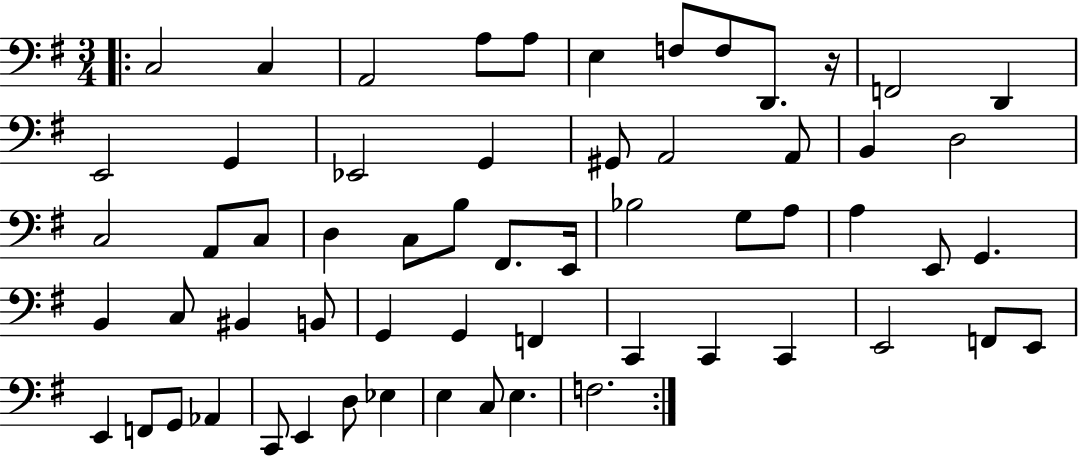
X:1
T:
M:3/4
L:1/8
K:G clef=bass
|: C,4 C,2 | A,,4 A, A, | E,2 =F, =F, D,,3/2 z/2 | =F,,4 D,,2 |
E,,4 G,,2 | _E,,4 G,,2 | ^G,, A,,4 A,, | B,,2 D,4 |
C,4 A,, C, | D,2 C, B, F,,3/2 E,,/2 | _B,4 G, A, | A,2 E,, G,,3 |
B,,2 C, ^B,,2 =B,, | G,,2 G,,2 =F,,2 | C,,2 C,,2 C,,2 | E,,4 =F,, E,, |
E,,2 =F,, G,, _A,,2 | C,, E,,2 D, _E,2 | E,2 C, E,3 | =F,6 :|